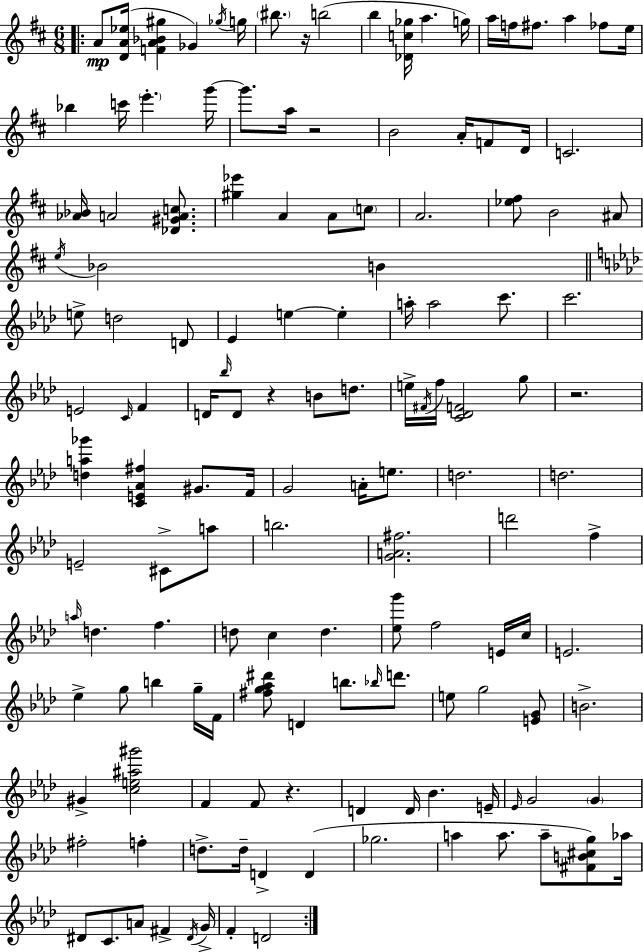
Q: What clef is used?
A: treble